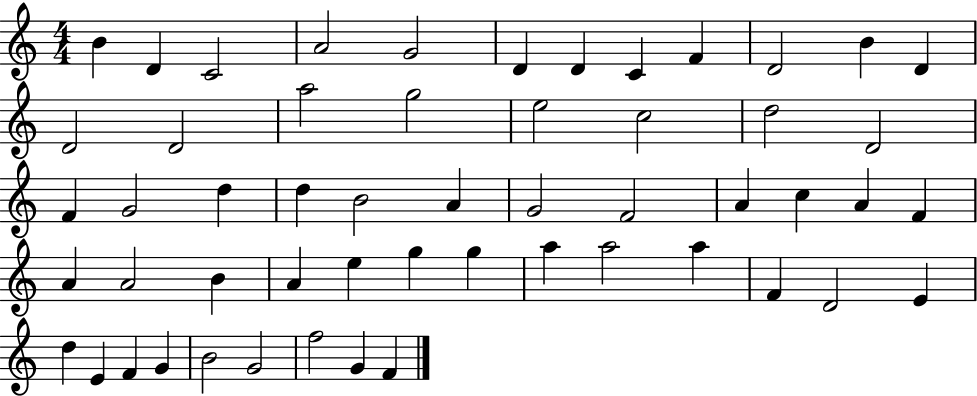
B4/q D4/q C4/h A4/h G4/h D4/q D4/q C4/q F4/q D4/h B4/q D4/q D4/h D4/h A5/h G5/h E5/h C5/h D5/h D4/h F4/q G4/h D5/q D5/q B4/h A4/q G4/h F4/h A4/q C5/q A4/q F4/q A4/q A4/h B4/q A4/q E5/q G5/q G5/q A5/q A5/h A5/q F4/q D4/h E4/q D5/q E4/q F4/q G4/q B4/h G4/h F5/h G4/q F4/q